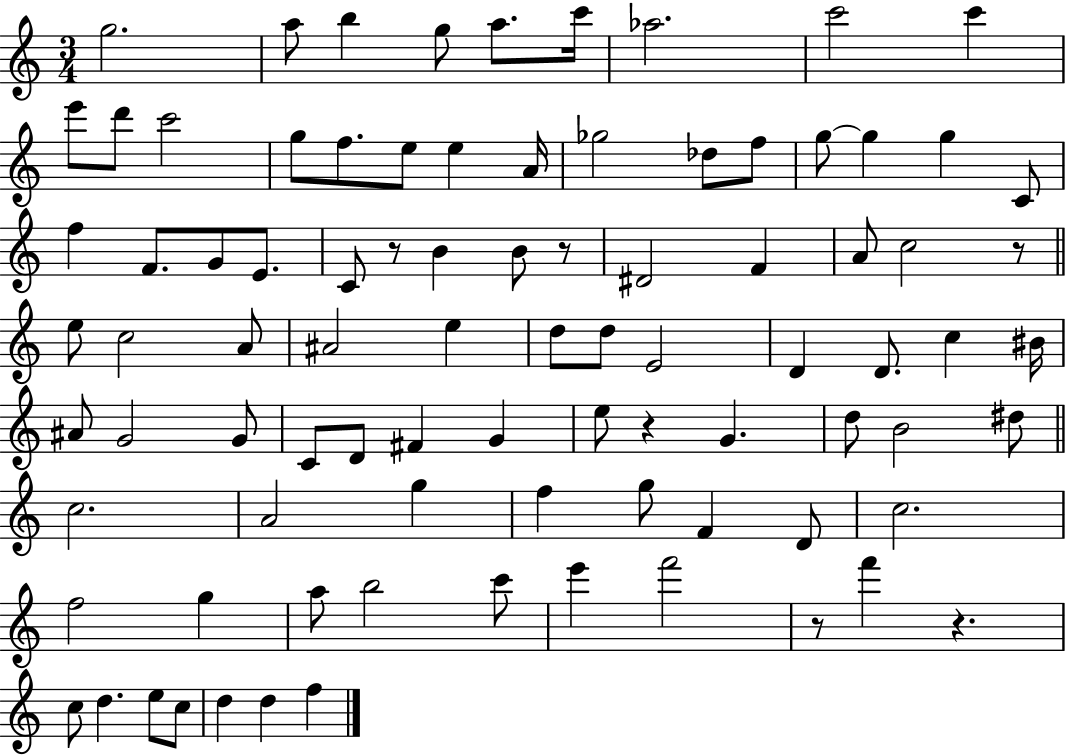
G5/h. A5/e B5/q G5/e A5/e. C6/s Ab5/h. C6/h C6/q E6/e D6/e C6/h G5/e F5/e. E5/e E5/q A4/s Gb5/h Db5/e F5/e G5/e G5/q G5/q C4/e F5/q F4/e. G4/e E4/e. C4/e R/e B4/q B4/e R/e D#4/h F4/q A4/e C5/h R/e E5/e C5/h A4/e A#4/h E5/q D5/e D5/e E4/h D4/q D4/e. C5/q B#4/s A#4/e G4/h G4/e C4/e D4/e F#4/q G4/q E5/e R/q G4/q. D5/e B4/h D#5/e C5/h. A4/h G5/q F5/q G5/e F4/q D4/e C5/h. F5/h G5/q A5/e B5/h C6/e E6/q F6/h R/e F6/q R/q. C5/e D5/q. E5/e C5/e D5/q D5/q F5/q